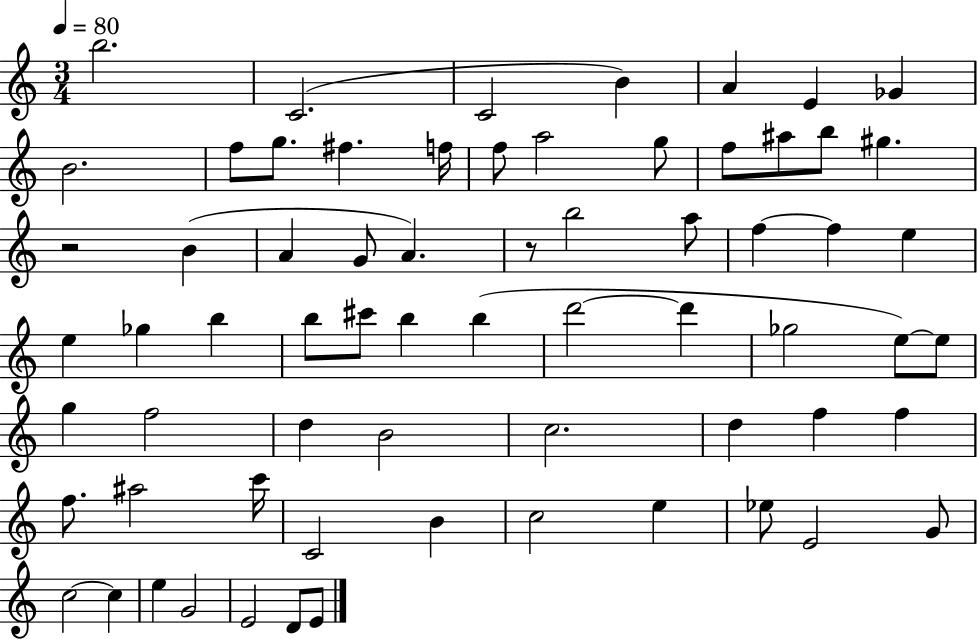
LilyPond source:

{
  \clef treble
  \numericTimeSignature
  \time 3/4
  \key c \major
  \tempo 4 = 80
  b''2. | c'2.( | c'2 b'4) | a'4 e'4 ges'4 | \break b'2. | f''8 g''8. fis''4. f''16 | f''8 a''2 g''8 | f''8 ais''8 b''8 gis''4. | \break r2 b'4( | a'4 g'8 a'4.) | r8 b''2 a''8 | f''4~ f''4 e''4 | \break e''4 ges''4 b''4 | b''8 cis'''8 b''4 b''4( | d'''2~ d'''4 | ges''2 e''8~) e''8 | \break g''4 f''2 | d''4 b'2 | c''2. | d''4 f''4 f''4 | \break f''8. ais''2 c'''16 | c'2 b'4 | c''2 e''4 | ees''8 e'2 g'8 | \break c''2~ c''4 | e''4 g'2 | e'2 d'8 e'8 | \bar "|."
}